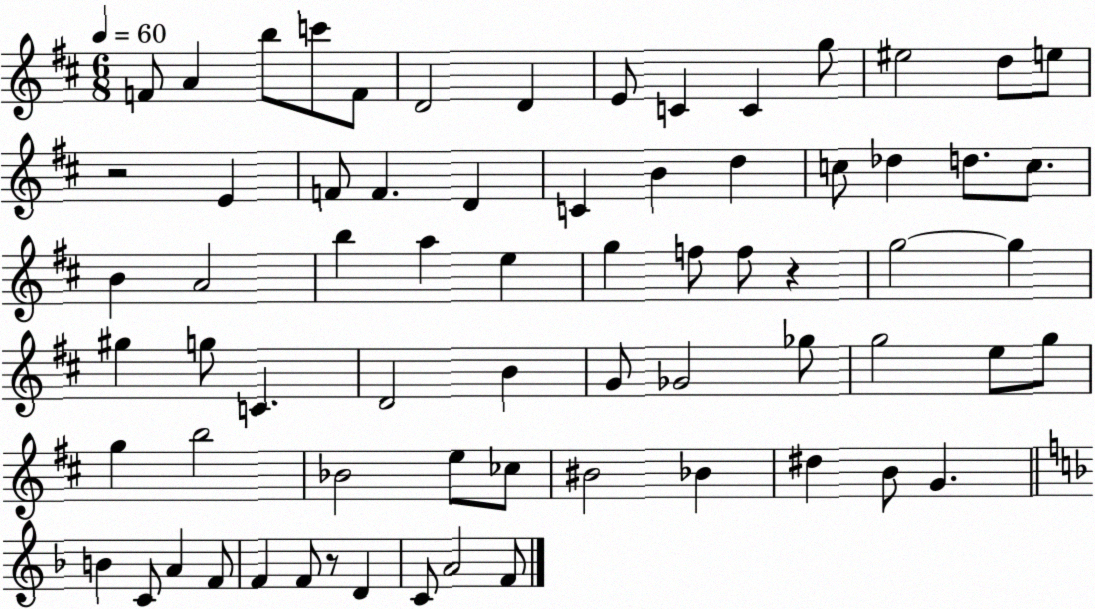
X:1
T:
M:6/8
L:1/8
Q:1/4=60
K:D
=F A2 b =c' =F | D4 D2 | E =C2 =C2 g | ^e4 d =e |
z4 E2 | =F =F3 D2 | =C2 B2 d2 | =c _d2 =d3/2 =c3/2 |
B2 A4 | b2 a2 e2 | g2 =f =f z2 | g4- g2 |
^g2 =g =C3 | D4 B2 | G _G4 _g | g4 e g |
g2 b4 | _B4 e _c | ^B4 _B2 | ^d2 B G3 ||
K:F
=B2 C A2 F | F2 F z D2 | C A4 F |]